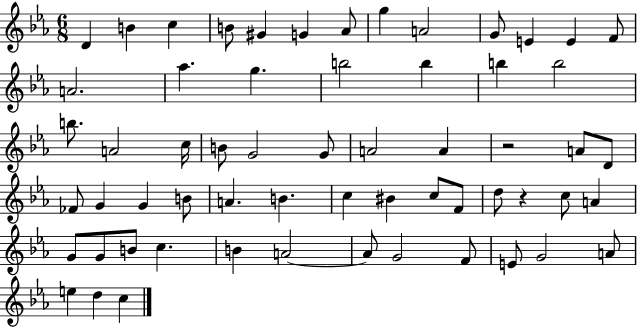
{
  \clef treble
  \numericTimeSignature
  \time 6/8
  \key ees \major
  d'4 b'4 c''4 | b'8 gis'4 g'4 aes'8 | g''4 a'2 | g'8 e'4 e'4 f'8 | \break a'2. | aes''4. g''4. | b''2 b''4 | b''4 b''2 | \break b''8. a'2 c''16 | b'8 g'2 g'8 | a'2 a'4 | r2 a'8 d'8 | \break fes'8 g'4 g'4 b'8 | a'4. b'4. | c''4 bis'4 c''8 f'8 | d''8 r4 c''8 a'4 | \break g'8 g'8 b'8 c''4. | b'4 a'2~ | a'8 g'2 f'8 | e'8 g'2 a'8 | \break e''4 d''4 c''4 | \bar "|."
}